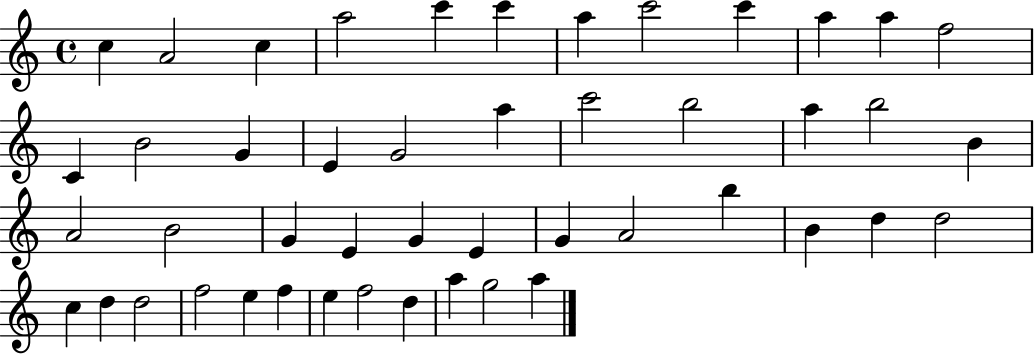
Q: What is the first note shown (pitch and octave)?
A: C5